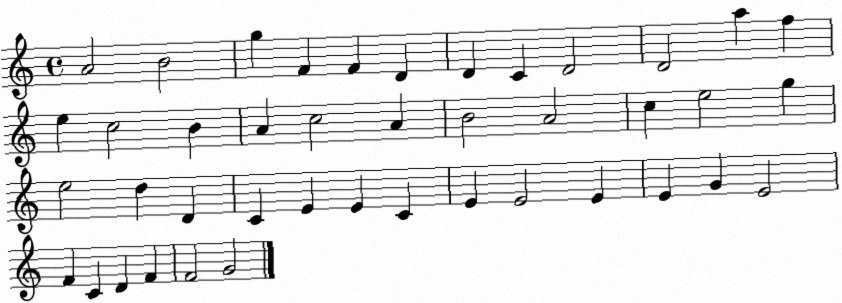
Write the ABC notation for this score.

X:1
T:
M:C
L:1/8
K:C
A4 B4 | g2 F2 F2 D2 | D2 C2 D4 | D4 a2 f2 |
e2 c4 B2 | A2 c4 A2 | B4 A4 | c2 e4 g2 |
e4 d2 D2 | C2 E2 E2 C2 | E2 E4 E2 | E2 G2 E4 |
F2 C2 D2 F2 | F4 G4 |]